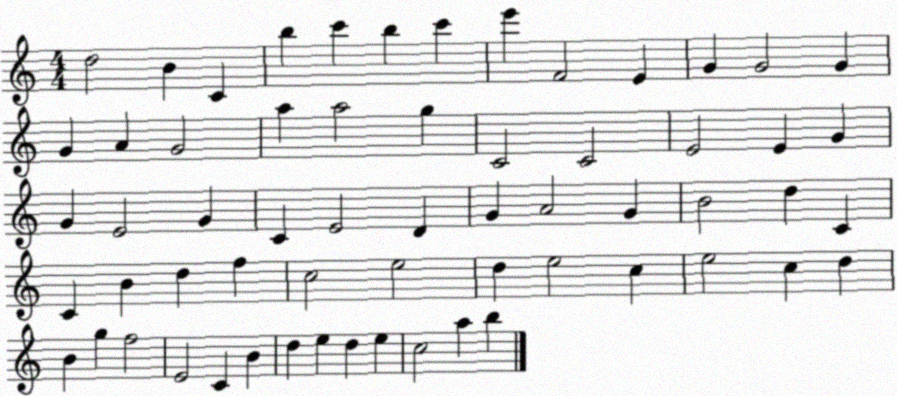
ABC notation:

X:1
T:
M:4/4
L:1/8
K:C
d4 B2 C2 | b2 c'2 b2 c'2 | e'2 F4 E2 | G2 G4 G2 |
G2 A2 G4 | a2 a4 g2 | C4 C4 | E4 E2 G2 |
G2 E4 G2 | C2 E4 D2 | G2 A4 G2 | B4 d2 C2 |
C2 B2 d2 f2 | c4 e4 | d2 e4 c2 | e4 c2 d2 |
B2 g2 f4 | E4 C2 B2 | d2 e2 d2 e2 | c4 a2 b2 |]